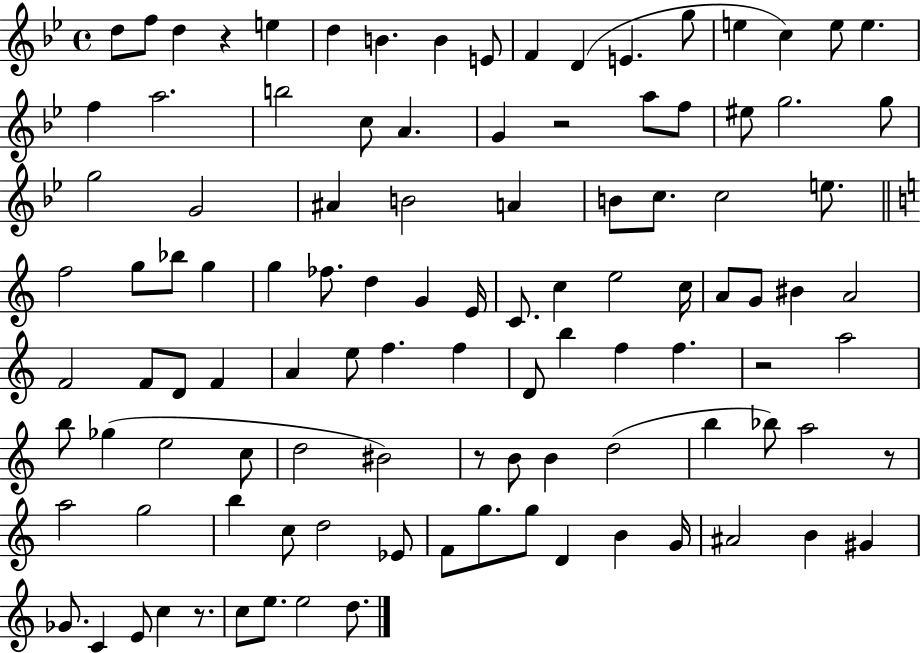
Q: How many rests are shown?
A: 6